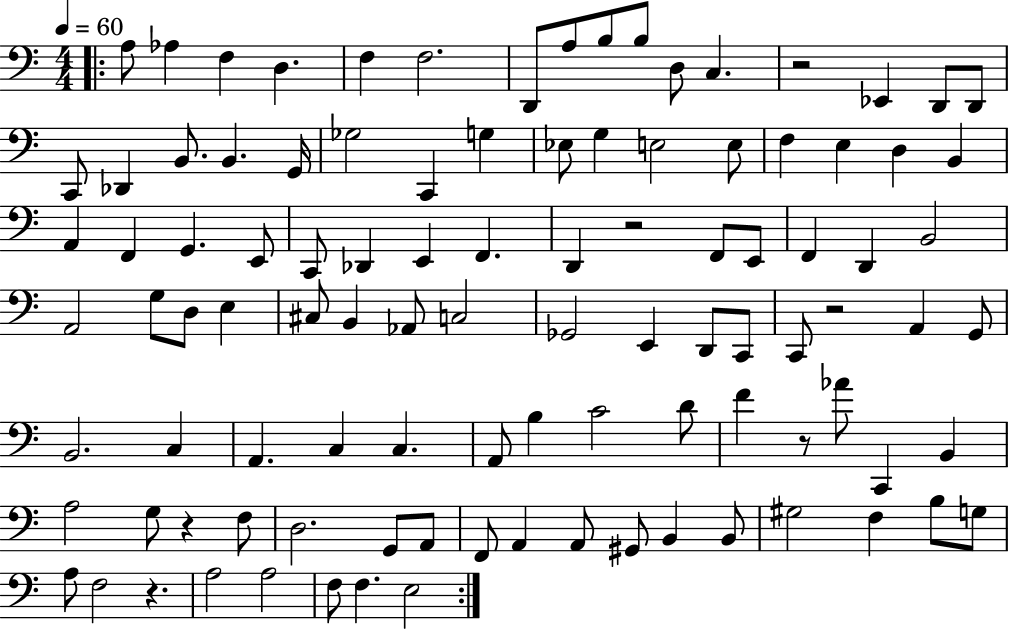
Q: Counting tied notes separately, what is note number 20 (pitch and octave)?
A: G2